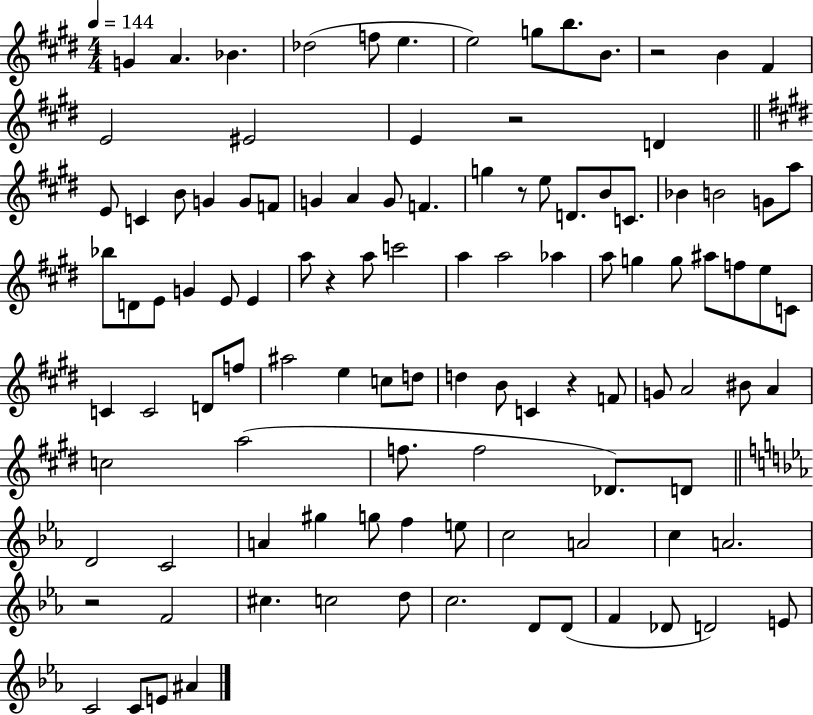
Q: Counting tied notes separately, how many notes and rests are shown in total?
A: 108